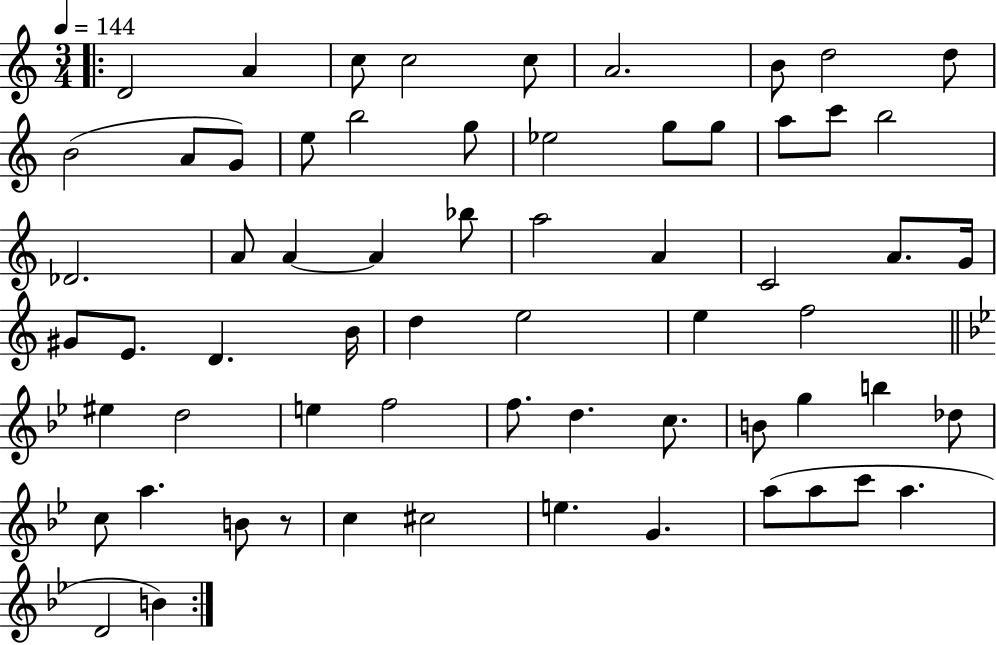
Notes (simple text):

D4/h A4/q C5/e C5/h C5/e A4/h. B4/e D5/h D5/e B4/h A4/e G4/e E5/e B5/h G5/e Eb5/h G5/e G5/e A5/e C6/e B5/h Db4/h. A4/e A4/q A4/q Bb5/e A5/h A4/q C4/h A4/e. G4/s G#4/e E4/e. D4/q. B4/s D5/q E5/h E5/q F5/h E#5/q D5/h E5/q F5/h F5/e. D5/q. C5/e. B4/e G5/q B5/q Db5/e C5/e A5/q. B4/e R/e C5/q C#5/h E5/q. G4/q. A5/e A5/e C6/e A5/q. D4/h B4/q